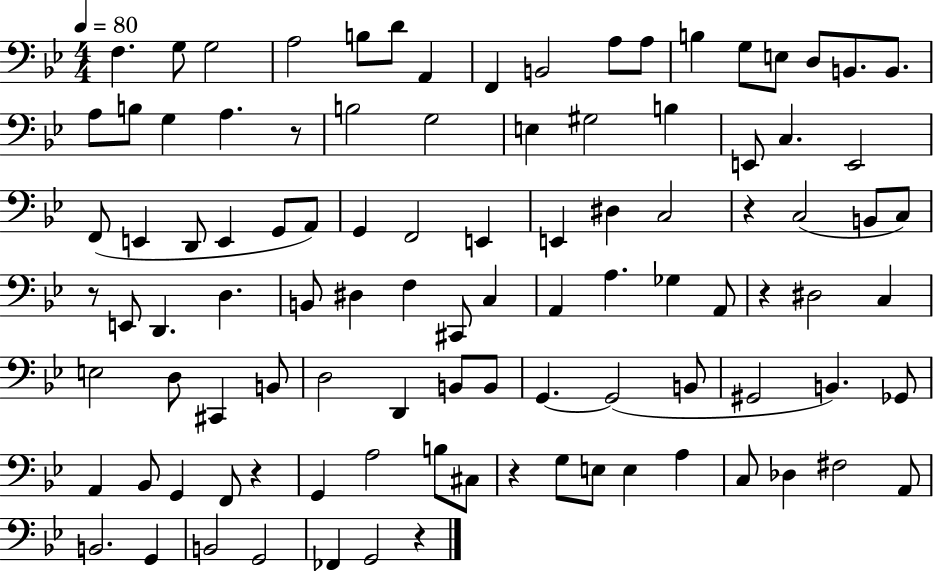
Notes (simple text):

F3/q. G3/e G3/h A3/h B3/e D4/e A2/q F2/q B2/h A3/e A3/e B3/q G3/e E3/e D3/e B2/e. B2/e. A3/e B3/e G3/q A3/q. R/e B3/h G3/h E3/q G#3/h B3/q E2/e C3/q. E2/h F2/e E2/q D2/e E2/q G2/e A2/e G2/q F2/h E2/q E2/q D#3/q C3/h R/q C3/h B2/e C3/e R/e E2/e D2/q. D3/q. B2/e D#3/q F3/q C#2/e C3/q A2/q A3/q. Gb3/q A2/e R/q D#3/h C3/q E3/h D3/e C#2/q B2/e D3/h D2/q B2/e B2/e G2/q. G2/h B2/e G#2/h B2/q. Gb2/e A2/q Bb2/e G2/q F2/e R/q G2/q A3/h B3/e C#3/e R/q G3/e E3/e E3/q A3/q C3/e Db3/q F#3/h A2/e B2/h. G2/q B2/h G2/h Fb2/q G2/h R/q